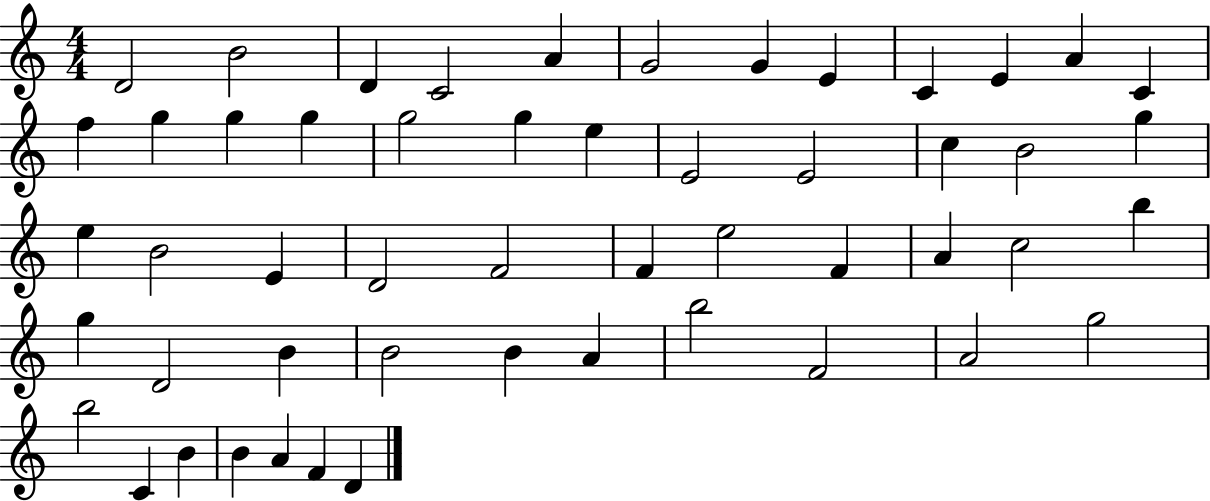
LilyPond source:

{
  \clef treble
  \numericTimeSignature
  \time 4/4
  \key c \major
  d'2 b'2 | d'4 c'2 a'4 | g'2 g'4 e'4 | c'4 e'4 a'4 c'4 | \break f''4 g''4 g''4 g''4 | g''2 g''4 e''4 | e'2 e'2 | c''4 b'2 g''4 | \break e''4 b'2 e'4 | d'2 f'2 | f'4 e''2 f'4 | a'4 c''2 b''4 | \break g''4 d'2 b'4 | b'2 b'4 a'4 | b''2 f'2 | a'2 g''2 | \break b''2 c'4 b'4 | b'4 a'4 f'4 d'4 | \bar "|."
}